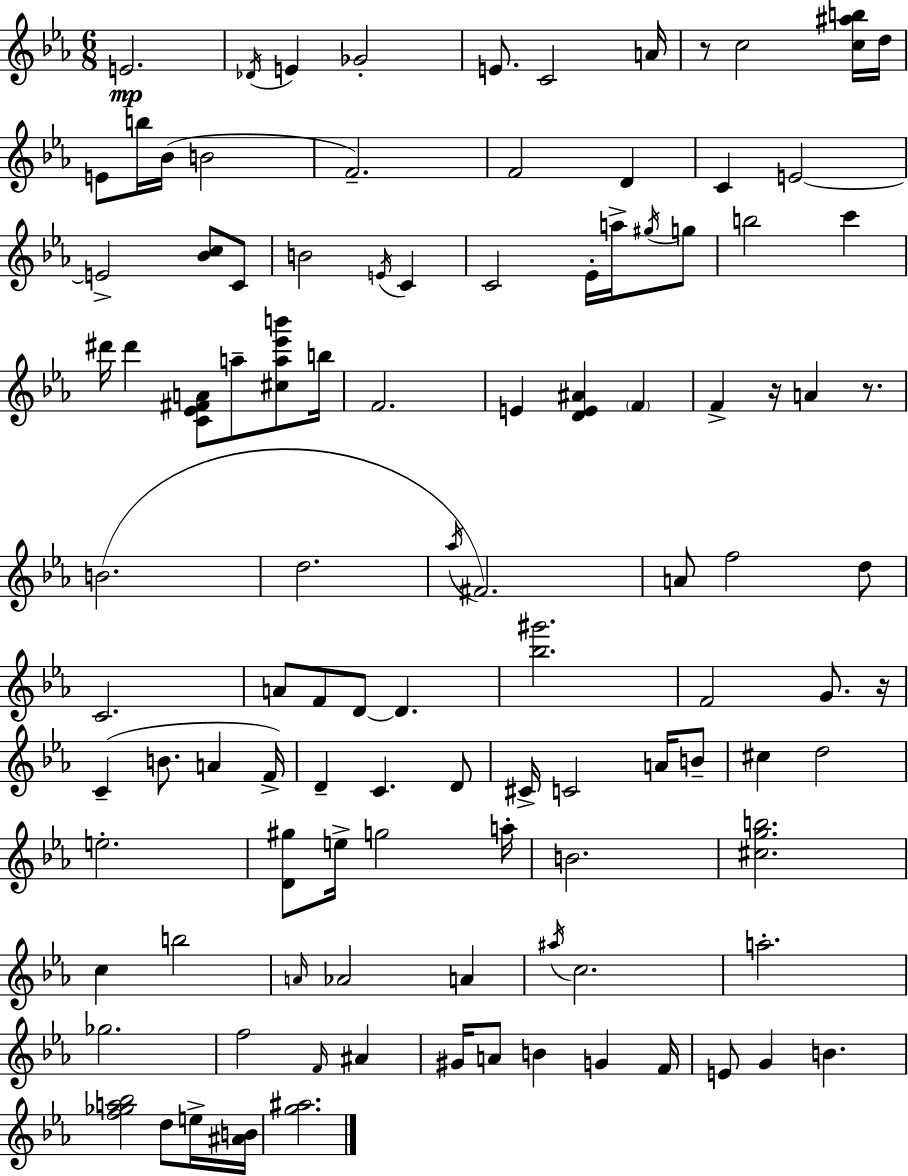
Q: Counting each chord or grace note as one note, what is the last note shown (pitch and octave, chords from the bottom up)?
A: [G5,A#5]